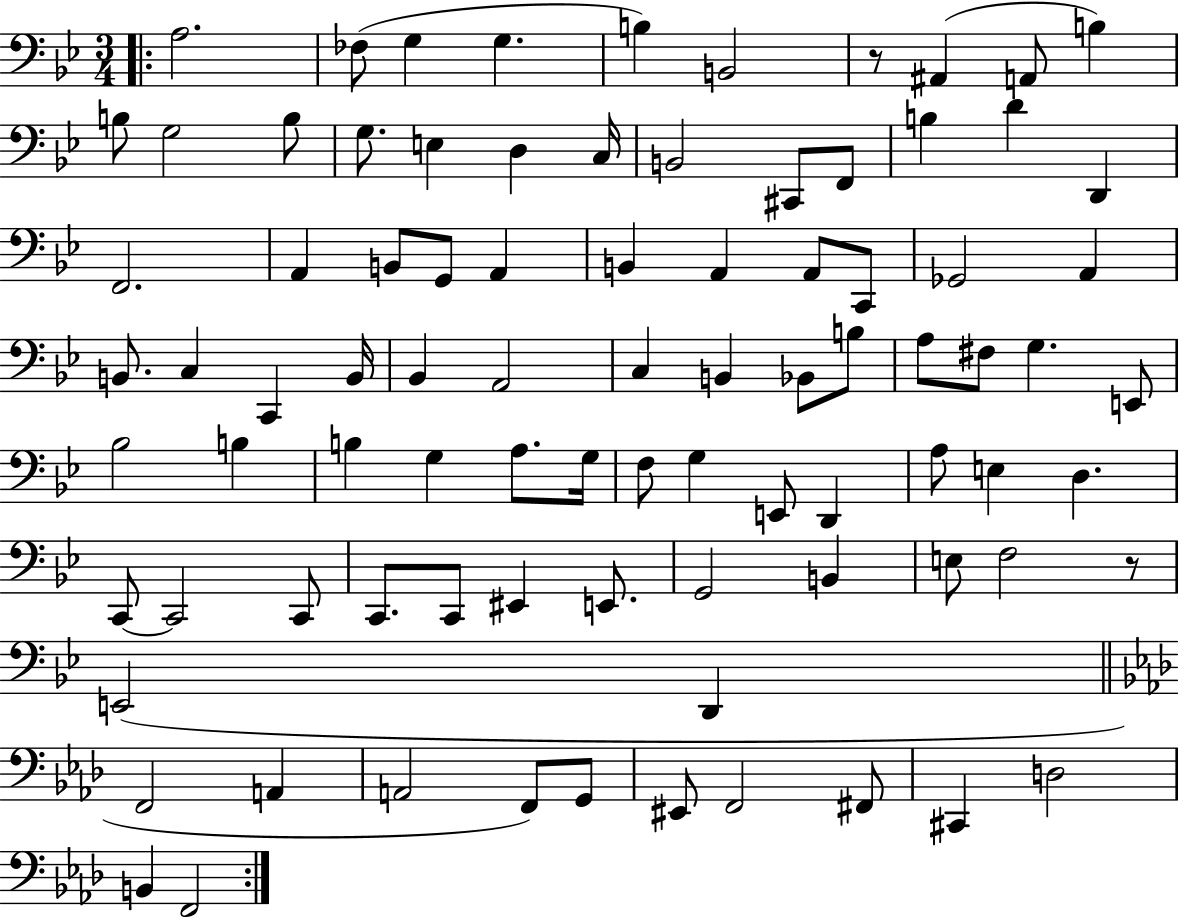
X:1
T:
M:3/4
L:1/8
K:Bb clef=bass
|: A,6 | (_F, G,2 G,3 | =B,2) =B,,4 | z (^A,,2 =A,, =B,2) |
=B, G,4 =B, | G,3/2 =E,2 D,2 C,/2 | =B,,4 ^C,, F,, | =B,2 D2 D,,2 |
F,,6 | A,,2 =B,, G,, A,,2 | =B,,2 A,,2 A,, C,, | _G,,4 A,,2 |
=B,,3/2 C,2 C,,2 =B,,/2 | B,,2 A,,4 | C,2 =B,,2 _B,, =B, | A, ^F, G,3 =E,, |
B,4 =B,2 | =B,2 G,2 A,3/2 G,/2 | F, G,2 =E,, D,,2 | A, =E,2 D,3 |
C,,- C,,4 C,, | C,,3/2 C,, ^E,,2 =E,,3/2 | G,,4 =B,,2 | =E, F,4 z |
(=E,,4 D,,2 ||
K:Ab clef=bass
F,,4 =A,,2 | =A,,4 F,,) G,, | ^E,, F,,4 ^F,, | ^C,,2 =D,4 |
=B,,2 F,,4 :|